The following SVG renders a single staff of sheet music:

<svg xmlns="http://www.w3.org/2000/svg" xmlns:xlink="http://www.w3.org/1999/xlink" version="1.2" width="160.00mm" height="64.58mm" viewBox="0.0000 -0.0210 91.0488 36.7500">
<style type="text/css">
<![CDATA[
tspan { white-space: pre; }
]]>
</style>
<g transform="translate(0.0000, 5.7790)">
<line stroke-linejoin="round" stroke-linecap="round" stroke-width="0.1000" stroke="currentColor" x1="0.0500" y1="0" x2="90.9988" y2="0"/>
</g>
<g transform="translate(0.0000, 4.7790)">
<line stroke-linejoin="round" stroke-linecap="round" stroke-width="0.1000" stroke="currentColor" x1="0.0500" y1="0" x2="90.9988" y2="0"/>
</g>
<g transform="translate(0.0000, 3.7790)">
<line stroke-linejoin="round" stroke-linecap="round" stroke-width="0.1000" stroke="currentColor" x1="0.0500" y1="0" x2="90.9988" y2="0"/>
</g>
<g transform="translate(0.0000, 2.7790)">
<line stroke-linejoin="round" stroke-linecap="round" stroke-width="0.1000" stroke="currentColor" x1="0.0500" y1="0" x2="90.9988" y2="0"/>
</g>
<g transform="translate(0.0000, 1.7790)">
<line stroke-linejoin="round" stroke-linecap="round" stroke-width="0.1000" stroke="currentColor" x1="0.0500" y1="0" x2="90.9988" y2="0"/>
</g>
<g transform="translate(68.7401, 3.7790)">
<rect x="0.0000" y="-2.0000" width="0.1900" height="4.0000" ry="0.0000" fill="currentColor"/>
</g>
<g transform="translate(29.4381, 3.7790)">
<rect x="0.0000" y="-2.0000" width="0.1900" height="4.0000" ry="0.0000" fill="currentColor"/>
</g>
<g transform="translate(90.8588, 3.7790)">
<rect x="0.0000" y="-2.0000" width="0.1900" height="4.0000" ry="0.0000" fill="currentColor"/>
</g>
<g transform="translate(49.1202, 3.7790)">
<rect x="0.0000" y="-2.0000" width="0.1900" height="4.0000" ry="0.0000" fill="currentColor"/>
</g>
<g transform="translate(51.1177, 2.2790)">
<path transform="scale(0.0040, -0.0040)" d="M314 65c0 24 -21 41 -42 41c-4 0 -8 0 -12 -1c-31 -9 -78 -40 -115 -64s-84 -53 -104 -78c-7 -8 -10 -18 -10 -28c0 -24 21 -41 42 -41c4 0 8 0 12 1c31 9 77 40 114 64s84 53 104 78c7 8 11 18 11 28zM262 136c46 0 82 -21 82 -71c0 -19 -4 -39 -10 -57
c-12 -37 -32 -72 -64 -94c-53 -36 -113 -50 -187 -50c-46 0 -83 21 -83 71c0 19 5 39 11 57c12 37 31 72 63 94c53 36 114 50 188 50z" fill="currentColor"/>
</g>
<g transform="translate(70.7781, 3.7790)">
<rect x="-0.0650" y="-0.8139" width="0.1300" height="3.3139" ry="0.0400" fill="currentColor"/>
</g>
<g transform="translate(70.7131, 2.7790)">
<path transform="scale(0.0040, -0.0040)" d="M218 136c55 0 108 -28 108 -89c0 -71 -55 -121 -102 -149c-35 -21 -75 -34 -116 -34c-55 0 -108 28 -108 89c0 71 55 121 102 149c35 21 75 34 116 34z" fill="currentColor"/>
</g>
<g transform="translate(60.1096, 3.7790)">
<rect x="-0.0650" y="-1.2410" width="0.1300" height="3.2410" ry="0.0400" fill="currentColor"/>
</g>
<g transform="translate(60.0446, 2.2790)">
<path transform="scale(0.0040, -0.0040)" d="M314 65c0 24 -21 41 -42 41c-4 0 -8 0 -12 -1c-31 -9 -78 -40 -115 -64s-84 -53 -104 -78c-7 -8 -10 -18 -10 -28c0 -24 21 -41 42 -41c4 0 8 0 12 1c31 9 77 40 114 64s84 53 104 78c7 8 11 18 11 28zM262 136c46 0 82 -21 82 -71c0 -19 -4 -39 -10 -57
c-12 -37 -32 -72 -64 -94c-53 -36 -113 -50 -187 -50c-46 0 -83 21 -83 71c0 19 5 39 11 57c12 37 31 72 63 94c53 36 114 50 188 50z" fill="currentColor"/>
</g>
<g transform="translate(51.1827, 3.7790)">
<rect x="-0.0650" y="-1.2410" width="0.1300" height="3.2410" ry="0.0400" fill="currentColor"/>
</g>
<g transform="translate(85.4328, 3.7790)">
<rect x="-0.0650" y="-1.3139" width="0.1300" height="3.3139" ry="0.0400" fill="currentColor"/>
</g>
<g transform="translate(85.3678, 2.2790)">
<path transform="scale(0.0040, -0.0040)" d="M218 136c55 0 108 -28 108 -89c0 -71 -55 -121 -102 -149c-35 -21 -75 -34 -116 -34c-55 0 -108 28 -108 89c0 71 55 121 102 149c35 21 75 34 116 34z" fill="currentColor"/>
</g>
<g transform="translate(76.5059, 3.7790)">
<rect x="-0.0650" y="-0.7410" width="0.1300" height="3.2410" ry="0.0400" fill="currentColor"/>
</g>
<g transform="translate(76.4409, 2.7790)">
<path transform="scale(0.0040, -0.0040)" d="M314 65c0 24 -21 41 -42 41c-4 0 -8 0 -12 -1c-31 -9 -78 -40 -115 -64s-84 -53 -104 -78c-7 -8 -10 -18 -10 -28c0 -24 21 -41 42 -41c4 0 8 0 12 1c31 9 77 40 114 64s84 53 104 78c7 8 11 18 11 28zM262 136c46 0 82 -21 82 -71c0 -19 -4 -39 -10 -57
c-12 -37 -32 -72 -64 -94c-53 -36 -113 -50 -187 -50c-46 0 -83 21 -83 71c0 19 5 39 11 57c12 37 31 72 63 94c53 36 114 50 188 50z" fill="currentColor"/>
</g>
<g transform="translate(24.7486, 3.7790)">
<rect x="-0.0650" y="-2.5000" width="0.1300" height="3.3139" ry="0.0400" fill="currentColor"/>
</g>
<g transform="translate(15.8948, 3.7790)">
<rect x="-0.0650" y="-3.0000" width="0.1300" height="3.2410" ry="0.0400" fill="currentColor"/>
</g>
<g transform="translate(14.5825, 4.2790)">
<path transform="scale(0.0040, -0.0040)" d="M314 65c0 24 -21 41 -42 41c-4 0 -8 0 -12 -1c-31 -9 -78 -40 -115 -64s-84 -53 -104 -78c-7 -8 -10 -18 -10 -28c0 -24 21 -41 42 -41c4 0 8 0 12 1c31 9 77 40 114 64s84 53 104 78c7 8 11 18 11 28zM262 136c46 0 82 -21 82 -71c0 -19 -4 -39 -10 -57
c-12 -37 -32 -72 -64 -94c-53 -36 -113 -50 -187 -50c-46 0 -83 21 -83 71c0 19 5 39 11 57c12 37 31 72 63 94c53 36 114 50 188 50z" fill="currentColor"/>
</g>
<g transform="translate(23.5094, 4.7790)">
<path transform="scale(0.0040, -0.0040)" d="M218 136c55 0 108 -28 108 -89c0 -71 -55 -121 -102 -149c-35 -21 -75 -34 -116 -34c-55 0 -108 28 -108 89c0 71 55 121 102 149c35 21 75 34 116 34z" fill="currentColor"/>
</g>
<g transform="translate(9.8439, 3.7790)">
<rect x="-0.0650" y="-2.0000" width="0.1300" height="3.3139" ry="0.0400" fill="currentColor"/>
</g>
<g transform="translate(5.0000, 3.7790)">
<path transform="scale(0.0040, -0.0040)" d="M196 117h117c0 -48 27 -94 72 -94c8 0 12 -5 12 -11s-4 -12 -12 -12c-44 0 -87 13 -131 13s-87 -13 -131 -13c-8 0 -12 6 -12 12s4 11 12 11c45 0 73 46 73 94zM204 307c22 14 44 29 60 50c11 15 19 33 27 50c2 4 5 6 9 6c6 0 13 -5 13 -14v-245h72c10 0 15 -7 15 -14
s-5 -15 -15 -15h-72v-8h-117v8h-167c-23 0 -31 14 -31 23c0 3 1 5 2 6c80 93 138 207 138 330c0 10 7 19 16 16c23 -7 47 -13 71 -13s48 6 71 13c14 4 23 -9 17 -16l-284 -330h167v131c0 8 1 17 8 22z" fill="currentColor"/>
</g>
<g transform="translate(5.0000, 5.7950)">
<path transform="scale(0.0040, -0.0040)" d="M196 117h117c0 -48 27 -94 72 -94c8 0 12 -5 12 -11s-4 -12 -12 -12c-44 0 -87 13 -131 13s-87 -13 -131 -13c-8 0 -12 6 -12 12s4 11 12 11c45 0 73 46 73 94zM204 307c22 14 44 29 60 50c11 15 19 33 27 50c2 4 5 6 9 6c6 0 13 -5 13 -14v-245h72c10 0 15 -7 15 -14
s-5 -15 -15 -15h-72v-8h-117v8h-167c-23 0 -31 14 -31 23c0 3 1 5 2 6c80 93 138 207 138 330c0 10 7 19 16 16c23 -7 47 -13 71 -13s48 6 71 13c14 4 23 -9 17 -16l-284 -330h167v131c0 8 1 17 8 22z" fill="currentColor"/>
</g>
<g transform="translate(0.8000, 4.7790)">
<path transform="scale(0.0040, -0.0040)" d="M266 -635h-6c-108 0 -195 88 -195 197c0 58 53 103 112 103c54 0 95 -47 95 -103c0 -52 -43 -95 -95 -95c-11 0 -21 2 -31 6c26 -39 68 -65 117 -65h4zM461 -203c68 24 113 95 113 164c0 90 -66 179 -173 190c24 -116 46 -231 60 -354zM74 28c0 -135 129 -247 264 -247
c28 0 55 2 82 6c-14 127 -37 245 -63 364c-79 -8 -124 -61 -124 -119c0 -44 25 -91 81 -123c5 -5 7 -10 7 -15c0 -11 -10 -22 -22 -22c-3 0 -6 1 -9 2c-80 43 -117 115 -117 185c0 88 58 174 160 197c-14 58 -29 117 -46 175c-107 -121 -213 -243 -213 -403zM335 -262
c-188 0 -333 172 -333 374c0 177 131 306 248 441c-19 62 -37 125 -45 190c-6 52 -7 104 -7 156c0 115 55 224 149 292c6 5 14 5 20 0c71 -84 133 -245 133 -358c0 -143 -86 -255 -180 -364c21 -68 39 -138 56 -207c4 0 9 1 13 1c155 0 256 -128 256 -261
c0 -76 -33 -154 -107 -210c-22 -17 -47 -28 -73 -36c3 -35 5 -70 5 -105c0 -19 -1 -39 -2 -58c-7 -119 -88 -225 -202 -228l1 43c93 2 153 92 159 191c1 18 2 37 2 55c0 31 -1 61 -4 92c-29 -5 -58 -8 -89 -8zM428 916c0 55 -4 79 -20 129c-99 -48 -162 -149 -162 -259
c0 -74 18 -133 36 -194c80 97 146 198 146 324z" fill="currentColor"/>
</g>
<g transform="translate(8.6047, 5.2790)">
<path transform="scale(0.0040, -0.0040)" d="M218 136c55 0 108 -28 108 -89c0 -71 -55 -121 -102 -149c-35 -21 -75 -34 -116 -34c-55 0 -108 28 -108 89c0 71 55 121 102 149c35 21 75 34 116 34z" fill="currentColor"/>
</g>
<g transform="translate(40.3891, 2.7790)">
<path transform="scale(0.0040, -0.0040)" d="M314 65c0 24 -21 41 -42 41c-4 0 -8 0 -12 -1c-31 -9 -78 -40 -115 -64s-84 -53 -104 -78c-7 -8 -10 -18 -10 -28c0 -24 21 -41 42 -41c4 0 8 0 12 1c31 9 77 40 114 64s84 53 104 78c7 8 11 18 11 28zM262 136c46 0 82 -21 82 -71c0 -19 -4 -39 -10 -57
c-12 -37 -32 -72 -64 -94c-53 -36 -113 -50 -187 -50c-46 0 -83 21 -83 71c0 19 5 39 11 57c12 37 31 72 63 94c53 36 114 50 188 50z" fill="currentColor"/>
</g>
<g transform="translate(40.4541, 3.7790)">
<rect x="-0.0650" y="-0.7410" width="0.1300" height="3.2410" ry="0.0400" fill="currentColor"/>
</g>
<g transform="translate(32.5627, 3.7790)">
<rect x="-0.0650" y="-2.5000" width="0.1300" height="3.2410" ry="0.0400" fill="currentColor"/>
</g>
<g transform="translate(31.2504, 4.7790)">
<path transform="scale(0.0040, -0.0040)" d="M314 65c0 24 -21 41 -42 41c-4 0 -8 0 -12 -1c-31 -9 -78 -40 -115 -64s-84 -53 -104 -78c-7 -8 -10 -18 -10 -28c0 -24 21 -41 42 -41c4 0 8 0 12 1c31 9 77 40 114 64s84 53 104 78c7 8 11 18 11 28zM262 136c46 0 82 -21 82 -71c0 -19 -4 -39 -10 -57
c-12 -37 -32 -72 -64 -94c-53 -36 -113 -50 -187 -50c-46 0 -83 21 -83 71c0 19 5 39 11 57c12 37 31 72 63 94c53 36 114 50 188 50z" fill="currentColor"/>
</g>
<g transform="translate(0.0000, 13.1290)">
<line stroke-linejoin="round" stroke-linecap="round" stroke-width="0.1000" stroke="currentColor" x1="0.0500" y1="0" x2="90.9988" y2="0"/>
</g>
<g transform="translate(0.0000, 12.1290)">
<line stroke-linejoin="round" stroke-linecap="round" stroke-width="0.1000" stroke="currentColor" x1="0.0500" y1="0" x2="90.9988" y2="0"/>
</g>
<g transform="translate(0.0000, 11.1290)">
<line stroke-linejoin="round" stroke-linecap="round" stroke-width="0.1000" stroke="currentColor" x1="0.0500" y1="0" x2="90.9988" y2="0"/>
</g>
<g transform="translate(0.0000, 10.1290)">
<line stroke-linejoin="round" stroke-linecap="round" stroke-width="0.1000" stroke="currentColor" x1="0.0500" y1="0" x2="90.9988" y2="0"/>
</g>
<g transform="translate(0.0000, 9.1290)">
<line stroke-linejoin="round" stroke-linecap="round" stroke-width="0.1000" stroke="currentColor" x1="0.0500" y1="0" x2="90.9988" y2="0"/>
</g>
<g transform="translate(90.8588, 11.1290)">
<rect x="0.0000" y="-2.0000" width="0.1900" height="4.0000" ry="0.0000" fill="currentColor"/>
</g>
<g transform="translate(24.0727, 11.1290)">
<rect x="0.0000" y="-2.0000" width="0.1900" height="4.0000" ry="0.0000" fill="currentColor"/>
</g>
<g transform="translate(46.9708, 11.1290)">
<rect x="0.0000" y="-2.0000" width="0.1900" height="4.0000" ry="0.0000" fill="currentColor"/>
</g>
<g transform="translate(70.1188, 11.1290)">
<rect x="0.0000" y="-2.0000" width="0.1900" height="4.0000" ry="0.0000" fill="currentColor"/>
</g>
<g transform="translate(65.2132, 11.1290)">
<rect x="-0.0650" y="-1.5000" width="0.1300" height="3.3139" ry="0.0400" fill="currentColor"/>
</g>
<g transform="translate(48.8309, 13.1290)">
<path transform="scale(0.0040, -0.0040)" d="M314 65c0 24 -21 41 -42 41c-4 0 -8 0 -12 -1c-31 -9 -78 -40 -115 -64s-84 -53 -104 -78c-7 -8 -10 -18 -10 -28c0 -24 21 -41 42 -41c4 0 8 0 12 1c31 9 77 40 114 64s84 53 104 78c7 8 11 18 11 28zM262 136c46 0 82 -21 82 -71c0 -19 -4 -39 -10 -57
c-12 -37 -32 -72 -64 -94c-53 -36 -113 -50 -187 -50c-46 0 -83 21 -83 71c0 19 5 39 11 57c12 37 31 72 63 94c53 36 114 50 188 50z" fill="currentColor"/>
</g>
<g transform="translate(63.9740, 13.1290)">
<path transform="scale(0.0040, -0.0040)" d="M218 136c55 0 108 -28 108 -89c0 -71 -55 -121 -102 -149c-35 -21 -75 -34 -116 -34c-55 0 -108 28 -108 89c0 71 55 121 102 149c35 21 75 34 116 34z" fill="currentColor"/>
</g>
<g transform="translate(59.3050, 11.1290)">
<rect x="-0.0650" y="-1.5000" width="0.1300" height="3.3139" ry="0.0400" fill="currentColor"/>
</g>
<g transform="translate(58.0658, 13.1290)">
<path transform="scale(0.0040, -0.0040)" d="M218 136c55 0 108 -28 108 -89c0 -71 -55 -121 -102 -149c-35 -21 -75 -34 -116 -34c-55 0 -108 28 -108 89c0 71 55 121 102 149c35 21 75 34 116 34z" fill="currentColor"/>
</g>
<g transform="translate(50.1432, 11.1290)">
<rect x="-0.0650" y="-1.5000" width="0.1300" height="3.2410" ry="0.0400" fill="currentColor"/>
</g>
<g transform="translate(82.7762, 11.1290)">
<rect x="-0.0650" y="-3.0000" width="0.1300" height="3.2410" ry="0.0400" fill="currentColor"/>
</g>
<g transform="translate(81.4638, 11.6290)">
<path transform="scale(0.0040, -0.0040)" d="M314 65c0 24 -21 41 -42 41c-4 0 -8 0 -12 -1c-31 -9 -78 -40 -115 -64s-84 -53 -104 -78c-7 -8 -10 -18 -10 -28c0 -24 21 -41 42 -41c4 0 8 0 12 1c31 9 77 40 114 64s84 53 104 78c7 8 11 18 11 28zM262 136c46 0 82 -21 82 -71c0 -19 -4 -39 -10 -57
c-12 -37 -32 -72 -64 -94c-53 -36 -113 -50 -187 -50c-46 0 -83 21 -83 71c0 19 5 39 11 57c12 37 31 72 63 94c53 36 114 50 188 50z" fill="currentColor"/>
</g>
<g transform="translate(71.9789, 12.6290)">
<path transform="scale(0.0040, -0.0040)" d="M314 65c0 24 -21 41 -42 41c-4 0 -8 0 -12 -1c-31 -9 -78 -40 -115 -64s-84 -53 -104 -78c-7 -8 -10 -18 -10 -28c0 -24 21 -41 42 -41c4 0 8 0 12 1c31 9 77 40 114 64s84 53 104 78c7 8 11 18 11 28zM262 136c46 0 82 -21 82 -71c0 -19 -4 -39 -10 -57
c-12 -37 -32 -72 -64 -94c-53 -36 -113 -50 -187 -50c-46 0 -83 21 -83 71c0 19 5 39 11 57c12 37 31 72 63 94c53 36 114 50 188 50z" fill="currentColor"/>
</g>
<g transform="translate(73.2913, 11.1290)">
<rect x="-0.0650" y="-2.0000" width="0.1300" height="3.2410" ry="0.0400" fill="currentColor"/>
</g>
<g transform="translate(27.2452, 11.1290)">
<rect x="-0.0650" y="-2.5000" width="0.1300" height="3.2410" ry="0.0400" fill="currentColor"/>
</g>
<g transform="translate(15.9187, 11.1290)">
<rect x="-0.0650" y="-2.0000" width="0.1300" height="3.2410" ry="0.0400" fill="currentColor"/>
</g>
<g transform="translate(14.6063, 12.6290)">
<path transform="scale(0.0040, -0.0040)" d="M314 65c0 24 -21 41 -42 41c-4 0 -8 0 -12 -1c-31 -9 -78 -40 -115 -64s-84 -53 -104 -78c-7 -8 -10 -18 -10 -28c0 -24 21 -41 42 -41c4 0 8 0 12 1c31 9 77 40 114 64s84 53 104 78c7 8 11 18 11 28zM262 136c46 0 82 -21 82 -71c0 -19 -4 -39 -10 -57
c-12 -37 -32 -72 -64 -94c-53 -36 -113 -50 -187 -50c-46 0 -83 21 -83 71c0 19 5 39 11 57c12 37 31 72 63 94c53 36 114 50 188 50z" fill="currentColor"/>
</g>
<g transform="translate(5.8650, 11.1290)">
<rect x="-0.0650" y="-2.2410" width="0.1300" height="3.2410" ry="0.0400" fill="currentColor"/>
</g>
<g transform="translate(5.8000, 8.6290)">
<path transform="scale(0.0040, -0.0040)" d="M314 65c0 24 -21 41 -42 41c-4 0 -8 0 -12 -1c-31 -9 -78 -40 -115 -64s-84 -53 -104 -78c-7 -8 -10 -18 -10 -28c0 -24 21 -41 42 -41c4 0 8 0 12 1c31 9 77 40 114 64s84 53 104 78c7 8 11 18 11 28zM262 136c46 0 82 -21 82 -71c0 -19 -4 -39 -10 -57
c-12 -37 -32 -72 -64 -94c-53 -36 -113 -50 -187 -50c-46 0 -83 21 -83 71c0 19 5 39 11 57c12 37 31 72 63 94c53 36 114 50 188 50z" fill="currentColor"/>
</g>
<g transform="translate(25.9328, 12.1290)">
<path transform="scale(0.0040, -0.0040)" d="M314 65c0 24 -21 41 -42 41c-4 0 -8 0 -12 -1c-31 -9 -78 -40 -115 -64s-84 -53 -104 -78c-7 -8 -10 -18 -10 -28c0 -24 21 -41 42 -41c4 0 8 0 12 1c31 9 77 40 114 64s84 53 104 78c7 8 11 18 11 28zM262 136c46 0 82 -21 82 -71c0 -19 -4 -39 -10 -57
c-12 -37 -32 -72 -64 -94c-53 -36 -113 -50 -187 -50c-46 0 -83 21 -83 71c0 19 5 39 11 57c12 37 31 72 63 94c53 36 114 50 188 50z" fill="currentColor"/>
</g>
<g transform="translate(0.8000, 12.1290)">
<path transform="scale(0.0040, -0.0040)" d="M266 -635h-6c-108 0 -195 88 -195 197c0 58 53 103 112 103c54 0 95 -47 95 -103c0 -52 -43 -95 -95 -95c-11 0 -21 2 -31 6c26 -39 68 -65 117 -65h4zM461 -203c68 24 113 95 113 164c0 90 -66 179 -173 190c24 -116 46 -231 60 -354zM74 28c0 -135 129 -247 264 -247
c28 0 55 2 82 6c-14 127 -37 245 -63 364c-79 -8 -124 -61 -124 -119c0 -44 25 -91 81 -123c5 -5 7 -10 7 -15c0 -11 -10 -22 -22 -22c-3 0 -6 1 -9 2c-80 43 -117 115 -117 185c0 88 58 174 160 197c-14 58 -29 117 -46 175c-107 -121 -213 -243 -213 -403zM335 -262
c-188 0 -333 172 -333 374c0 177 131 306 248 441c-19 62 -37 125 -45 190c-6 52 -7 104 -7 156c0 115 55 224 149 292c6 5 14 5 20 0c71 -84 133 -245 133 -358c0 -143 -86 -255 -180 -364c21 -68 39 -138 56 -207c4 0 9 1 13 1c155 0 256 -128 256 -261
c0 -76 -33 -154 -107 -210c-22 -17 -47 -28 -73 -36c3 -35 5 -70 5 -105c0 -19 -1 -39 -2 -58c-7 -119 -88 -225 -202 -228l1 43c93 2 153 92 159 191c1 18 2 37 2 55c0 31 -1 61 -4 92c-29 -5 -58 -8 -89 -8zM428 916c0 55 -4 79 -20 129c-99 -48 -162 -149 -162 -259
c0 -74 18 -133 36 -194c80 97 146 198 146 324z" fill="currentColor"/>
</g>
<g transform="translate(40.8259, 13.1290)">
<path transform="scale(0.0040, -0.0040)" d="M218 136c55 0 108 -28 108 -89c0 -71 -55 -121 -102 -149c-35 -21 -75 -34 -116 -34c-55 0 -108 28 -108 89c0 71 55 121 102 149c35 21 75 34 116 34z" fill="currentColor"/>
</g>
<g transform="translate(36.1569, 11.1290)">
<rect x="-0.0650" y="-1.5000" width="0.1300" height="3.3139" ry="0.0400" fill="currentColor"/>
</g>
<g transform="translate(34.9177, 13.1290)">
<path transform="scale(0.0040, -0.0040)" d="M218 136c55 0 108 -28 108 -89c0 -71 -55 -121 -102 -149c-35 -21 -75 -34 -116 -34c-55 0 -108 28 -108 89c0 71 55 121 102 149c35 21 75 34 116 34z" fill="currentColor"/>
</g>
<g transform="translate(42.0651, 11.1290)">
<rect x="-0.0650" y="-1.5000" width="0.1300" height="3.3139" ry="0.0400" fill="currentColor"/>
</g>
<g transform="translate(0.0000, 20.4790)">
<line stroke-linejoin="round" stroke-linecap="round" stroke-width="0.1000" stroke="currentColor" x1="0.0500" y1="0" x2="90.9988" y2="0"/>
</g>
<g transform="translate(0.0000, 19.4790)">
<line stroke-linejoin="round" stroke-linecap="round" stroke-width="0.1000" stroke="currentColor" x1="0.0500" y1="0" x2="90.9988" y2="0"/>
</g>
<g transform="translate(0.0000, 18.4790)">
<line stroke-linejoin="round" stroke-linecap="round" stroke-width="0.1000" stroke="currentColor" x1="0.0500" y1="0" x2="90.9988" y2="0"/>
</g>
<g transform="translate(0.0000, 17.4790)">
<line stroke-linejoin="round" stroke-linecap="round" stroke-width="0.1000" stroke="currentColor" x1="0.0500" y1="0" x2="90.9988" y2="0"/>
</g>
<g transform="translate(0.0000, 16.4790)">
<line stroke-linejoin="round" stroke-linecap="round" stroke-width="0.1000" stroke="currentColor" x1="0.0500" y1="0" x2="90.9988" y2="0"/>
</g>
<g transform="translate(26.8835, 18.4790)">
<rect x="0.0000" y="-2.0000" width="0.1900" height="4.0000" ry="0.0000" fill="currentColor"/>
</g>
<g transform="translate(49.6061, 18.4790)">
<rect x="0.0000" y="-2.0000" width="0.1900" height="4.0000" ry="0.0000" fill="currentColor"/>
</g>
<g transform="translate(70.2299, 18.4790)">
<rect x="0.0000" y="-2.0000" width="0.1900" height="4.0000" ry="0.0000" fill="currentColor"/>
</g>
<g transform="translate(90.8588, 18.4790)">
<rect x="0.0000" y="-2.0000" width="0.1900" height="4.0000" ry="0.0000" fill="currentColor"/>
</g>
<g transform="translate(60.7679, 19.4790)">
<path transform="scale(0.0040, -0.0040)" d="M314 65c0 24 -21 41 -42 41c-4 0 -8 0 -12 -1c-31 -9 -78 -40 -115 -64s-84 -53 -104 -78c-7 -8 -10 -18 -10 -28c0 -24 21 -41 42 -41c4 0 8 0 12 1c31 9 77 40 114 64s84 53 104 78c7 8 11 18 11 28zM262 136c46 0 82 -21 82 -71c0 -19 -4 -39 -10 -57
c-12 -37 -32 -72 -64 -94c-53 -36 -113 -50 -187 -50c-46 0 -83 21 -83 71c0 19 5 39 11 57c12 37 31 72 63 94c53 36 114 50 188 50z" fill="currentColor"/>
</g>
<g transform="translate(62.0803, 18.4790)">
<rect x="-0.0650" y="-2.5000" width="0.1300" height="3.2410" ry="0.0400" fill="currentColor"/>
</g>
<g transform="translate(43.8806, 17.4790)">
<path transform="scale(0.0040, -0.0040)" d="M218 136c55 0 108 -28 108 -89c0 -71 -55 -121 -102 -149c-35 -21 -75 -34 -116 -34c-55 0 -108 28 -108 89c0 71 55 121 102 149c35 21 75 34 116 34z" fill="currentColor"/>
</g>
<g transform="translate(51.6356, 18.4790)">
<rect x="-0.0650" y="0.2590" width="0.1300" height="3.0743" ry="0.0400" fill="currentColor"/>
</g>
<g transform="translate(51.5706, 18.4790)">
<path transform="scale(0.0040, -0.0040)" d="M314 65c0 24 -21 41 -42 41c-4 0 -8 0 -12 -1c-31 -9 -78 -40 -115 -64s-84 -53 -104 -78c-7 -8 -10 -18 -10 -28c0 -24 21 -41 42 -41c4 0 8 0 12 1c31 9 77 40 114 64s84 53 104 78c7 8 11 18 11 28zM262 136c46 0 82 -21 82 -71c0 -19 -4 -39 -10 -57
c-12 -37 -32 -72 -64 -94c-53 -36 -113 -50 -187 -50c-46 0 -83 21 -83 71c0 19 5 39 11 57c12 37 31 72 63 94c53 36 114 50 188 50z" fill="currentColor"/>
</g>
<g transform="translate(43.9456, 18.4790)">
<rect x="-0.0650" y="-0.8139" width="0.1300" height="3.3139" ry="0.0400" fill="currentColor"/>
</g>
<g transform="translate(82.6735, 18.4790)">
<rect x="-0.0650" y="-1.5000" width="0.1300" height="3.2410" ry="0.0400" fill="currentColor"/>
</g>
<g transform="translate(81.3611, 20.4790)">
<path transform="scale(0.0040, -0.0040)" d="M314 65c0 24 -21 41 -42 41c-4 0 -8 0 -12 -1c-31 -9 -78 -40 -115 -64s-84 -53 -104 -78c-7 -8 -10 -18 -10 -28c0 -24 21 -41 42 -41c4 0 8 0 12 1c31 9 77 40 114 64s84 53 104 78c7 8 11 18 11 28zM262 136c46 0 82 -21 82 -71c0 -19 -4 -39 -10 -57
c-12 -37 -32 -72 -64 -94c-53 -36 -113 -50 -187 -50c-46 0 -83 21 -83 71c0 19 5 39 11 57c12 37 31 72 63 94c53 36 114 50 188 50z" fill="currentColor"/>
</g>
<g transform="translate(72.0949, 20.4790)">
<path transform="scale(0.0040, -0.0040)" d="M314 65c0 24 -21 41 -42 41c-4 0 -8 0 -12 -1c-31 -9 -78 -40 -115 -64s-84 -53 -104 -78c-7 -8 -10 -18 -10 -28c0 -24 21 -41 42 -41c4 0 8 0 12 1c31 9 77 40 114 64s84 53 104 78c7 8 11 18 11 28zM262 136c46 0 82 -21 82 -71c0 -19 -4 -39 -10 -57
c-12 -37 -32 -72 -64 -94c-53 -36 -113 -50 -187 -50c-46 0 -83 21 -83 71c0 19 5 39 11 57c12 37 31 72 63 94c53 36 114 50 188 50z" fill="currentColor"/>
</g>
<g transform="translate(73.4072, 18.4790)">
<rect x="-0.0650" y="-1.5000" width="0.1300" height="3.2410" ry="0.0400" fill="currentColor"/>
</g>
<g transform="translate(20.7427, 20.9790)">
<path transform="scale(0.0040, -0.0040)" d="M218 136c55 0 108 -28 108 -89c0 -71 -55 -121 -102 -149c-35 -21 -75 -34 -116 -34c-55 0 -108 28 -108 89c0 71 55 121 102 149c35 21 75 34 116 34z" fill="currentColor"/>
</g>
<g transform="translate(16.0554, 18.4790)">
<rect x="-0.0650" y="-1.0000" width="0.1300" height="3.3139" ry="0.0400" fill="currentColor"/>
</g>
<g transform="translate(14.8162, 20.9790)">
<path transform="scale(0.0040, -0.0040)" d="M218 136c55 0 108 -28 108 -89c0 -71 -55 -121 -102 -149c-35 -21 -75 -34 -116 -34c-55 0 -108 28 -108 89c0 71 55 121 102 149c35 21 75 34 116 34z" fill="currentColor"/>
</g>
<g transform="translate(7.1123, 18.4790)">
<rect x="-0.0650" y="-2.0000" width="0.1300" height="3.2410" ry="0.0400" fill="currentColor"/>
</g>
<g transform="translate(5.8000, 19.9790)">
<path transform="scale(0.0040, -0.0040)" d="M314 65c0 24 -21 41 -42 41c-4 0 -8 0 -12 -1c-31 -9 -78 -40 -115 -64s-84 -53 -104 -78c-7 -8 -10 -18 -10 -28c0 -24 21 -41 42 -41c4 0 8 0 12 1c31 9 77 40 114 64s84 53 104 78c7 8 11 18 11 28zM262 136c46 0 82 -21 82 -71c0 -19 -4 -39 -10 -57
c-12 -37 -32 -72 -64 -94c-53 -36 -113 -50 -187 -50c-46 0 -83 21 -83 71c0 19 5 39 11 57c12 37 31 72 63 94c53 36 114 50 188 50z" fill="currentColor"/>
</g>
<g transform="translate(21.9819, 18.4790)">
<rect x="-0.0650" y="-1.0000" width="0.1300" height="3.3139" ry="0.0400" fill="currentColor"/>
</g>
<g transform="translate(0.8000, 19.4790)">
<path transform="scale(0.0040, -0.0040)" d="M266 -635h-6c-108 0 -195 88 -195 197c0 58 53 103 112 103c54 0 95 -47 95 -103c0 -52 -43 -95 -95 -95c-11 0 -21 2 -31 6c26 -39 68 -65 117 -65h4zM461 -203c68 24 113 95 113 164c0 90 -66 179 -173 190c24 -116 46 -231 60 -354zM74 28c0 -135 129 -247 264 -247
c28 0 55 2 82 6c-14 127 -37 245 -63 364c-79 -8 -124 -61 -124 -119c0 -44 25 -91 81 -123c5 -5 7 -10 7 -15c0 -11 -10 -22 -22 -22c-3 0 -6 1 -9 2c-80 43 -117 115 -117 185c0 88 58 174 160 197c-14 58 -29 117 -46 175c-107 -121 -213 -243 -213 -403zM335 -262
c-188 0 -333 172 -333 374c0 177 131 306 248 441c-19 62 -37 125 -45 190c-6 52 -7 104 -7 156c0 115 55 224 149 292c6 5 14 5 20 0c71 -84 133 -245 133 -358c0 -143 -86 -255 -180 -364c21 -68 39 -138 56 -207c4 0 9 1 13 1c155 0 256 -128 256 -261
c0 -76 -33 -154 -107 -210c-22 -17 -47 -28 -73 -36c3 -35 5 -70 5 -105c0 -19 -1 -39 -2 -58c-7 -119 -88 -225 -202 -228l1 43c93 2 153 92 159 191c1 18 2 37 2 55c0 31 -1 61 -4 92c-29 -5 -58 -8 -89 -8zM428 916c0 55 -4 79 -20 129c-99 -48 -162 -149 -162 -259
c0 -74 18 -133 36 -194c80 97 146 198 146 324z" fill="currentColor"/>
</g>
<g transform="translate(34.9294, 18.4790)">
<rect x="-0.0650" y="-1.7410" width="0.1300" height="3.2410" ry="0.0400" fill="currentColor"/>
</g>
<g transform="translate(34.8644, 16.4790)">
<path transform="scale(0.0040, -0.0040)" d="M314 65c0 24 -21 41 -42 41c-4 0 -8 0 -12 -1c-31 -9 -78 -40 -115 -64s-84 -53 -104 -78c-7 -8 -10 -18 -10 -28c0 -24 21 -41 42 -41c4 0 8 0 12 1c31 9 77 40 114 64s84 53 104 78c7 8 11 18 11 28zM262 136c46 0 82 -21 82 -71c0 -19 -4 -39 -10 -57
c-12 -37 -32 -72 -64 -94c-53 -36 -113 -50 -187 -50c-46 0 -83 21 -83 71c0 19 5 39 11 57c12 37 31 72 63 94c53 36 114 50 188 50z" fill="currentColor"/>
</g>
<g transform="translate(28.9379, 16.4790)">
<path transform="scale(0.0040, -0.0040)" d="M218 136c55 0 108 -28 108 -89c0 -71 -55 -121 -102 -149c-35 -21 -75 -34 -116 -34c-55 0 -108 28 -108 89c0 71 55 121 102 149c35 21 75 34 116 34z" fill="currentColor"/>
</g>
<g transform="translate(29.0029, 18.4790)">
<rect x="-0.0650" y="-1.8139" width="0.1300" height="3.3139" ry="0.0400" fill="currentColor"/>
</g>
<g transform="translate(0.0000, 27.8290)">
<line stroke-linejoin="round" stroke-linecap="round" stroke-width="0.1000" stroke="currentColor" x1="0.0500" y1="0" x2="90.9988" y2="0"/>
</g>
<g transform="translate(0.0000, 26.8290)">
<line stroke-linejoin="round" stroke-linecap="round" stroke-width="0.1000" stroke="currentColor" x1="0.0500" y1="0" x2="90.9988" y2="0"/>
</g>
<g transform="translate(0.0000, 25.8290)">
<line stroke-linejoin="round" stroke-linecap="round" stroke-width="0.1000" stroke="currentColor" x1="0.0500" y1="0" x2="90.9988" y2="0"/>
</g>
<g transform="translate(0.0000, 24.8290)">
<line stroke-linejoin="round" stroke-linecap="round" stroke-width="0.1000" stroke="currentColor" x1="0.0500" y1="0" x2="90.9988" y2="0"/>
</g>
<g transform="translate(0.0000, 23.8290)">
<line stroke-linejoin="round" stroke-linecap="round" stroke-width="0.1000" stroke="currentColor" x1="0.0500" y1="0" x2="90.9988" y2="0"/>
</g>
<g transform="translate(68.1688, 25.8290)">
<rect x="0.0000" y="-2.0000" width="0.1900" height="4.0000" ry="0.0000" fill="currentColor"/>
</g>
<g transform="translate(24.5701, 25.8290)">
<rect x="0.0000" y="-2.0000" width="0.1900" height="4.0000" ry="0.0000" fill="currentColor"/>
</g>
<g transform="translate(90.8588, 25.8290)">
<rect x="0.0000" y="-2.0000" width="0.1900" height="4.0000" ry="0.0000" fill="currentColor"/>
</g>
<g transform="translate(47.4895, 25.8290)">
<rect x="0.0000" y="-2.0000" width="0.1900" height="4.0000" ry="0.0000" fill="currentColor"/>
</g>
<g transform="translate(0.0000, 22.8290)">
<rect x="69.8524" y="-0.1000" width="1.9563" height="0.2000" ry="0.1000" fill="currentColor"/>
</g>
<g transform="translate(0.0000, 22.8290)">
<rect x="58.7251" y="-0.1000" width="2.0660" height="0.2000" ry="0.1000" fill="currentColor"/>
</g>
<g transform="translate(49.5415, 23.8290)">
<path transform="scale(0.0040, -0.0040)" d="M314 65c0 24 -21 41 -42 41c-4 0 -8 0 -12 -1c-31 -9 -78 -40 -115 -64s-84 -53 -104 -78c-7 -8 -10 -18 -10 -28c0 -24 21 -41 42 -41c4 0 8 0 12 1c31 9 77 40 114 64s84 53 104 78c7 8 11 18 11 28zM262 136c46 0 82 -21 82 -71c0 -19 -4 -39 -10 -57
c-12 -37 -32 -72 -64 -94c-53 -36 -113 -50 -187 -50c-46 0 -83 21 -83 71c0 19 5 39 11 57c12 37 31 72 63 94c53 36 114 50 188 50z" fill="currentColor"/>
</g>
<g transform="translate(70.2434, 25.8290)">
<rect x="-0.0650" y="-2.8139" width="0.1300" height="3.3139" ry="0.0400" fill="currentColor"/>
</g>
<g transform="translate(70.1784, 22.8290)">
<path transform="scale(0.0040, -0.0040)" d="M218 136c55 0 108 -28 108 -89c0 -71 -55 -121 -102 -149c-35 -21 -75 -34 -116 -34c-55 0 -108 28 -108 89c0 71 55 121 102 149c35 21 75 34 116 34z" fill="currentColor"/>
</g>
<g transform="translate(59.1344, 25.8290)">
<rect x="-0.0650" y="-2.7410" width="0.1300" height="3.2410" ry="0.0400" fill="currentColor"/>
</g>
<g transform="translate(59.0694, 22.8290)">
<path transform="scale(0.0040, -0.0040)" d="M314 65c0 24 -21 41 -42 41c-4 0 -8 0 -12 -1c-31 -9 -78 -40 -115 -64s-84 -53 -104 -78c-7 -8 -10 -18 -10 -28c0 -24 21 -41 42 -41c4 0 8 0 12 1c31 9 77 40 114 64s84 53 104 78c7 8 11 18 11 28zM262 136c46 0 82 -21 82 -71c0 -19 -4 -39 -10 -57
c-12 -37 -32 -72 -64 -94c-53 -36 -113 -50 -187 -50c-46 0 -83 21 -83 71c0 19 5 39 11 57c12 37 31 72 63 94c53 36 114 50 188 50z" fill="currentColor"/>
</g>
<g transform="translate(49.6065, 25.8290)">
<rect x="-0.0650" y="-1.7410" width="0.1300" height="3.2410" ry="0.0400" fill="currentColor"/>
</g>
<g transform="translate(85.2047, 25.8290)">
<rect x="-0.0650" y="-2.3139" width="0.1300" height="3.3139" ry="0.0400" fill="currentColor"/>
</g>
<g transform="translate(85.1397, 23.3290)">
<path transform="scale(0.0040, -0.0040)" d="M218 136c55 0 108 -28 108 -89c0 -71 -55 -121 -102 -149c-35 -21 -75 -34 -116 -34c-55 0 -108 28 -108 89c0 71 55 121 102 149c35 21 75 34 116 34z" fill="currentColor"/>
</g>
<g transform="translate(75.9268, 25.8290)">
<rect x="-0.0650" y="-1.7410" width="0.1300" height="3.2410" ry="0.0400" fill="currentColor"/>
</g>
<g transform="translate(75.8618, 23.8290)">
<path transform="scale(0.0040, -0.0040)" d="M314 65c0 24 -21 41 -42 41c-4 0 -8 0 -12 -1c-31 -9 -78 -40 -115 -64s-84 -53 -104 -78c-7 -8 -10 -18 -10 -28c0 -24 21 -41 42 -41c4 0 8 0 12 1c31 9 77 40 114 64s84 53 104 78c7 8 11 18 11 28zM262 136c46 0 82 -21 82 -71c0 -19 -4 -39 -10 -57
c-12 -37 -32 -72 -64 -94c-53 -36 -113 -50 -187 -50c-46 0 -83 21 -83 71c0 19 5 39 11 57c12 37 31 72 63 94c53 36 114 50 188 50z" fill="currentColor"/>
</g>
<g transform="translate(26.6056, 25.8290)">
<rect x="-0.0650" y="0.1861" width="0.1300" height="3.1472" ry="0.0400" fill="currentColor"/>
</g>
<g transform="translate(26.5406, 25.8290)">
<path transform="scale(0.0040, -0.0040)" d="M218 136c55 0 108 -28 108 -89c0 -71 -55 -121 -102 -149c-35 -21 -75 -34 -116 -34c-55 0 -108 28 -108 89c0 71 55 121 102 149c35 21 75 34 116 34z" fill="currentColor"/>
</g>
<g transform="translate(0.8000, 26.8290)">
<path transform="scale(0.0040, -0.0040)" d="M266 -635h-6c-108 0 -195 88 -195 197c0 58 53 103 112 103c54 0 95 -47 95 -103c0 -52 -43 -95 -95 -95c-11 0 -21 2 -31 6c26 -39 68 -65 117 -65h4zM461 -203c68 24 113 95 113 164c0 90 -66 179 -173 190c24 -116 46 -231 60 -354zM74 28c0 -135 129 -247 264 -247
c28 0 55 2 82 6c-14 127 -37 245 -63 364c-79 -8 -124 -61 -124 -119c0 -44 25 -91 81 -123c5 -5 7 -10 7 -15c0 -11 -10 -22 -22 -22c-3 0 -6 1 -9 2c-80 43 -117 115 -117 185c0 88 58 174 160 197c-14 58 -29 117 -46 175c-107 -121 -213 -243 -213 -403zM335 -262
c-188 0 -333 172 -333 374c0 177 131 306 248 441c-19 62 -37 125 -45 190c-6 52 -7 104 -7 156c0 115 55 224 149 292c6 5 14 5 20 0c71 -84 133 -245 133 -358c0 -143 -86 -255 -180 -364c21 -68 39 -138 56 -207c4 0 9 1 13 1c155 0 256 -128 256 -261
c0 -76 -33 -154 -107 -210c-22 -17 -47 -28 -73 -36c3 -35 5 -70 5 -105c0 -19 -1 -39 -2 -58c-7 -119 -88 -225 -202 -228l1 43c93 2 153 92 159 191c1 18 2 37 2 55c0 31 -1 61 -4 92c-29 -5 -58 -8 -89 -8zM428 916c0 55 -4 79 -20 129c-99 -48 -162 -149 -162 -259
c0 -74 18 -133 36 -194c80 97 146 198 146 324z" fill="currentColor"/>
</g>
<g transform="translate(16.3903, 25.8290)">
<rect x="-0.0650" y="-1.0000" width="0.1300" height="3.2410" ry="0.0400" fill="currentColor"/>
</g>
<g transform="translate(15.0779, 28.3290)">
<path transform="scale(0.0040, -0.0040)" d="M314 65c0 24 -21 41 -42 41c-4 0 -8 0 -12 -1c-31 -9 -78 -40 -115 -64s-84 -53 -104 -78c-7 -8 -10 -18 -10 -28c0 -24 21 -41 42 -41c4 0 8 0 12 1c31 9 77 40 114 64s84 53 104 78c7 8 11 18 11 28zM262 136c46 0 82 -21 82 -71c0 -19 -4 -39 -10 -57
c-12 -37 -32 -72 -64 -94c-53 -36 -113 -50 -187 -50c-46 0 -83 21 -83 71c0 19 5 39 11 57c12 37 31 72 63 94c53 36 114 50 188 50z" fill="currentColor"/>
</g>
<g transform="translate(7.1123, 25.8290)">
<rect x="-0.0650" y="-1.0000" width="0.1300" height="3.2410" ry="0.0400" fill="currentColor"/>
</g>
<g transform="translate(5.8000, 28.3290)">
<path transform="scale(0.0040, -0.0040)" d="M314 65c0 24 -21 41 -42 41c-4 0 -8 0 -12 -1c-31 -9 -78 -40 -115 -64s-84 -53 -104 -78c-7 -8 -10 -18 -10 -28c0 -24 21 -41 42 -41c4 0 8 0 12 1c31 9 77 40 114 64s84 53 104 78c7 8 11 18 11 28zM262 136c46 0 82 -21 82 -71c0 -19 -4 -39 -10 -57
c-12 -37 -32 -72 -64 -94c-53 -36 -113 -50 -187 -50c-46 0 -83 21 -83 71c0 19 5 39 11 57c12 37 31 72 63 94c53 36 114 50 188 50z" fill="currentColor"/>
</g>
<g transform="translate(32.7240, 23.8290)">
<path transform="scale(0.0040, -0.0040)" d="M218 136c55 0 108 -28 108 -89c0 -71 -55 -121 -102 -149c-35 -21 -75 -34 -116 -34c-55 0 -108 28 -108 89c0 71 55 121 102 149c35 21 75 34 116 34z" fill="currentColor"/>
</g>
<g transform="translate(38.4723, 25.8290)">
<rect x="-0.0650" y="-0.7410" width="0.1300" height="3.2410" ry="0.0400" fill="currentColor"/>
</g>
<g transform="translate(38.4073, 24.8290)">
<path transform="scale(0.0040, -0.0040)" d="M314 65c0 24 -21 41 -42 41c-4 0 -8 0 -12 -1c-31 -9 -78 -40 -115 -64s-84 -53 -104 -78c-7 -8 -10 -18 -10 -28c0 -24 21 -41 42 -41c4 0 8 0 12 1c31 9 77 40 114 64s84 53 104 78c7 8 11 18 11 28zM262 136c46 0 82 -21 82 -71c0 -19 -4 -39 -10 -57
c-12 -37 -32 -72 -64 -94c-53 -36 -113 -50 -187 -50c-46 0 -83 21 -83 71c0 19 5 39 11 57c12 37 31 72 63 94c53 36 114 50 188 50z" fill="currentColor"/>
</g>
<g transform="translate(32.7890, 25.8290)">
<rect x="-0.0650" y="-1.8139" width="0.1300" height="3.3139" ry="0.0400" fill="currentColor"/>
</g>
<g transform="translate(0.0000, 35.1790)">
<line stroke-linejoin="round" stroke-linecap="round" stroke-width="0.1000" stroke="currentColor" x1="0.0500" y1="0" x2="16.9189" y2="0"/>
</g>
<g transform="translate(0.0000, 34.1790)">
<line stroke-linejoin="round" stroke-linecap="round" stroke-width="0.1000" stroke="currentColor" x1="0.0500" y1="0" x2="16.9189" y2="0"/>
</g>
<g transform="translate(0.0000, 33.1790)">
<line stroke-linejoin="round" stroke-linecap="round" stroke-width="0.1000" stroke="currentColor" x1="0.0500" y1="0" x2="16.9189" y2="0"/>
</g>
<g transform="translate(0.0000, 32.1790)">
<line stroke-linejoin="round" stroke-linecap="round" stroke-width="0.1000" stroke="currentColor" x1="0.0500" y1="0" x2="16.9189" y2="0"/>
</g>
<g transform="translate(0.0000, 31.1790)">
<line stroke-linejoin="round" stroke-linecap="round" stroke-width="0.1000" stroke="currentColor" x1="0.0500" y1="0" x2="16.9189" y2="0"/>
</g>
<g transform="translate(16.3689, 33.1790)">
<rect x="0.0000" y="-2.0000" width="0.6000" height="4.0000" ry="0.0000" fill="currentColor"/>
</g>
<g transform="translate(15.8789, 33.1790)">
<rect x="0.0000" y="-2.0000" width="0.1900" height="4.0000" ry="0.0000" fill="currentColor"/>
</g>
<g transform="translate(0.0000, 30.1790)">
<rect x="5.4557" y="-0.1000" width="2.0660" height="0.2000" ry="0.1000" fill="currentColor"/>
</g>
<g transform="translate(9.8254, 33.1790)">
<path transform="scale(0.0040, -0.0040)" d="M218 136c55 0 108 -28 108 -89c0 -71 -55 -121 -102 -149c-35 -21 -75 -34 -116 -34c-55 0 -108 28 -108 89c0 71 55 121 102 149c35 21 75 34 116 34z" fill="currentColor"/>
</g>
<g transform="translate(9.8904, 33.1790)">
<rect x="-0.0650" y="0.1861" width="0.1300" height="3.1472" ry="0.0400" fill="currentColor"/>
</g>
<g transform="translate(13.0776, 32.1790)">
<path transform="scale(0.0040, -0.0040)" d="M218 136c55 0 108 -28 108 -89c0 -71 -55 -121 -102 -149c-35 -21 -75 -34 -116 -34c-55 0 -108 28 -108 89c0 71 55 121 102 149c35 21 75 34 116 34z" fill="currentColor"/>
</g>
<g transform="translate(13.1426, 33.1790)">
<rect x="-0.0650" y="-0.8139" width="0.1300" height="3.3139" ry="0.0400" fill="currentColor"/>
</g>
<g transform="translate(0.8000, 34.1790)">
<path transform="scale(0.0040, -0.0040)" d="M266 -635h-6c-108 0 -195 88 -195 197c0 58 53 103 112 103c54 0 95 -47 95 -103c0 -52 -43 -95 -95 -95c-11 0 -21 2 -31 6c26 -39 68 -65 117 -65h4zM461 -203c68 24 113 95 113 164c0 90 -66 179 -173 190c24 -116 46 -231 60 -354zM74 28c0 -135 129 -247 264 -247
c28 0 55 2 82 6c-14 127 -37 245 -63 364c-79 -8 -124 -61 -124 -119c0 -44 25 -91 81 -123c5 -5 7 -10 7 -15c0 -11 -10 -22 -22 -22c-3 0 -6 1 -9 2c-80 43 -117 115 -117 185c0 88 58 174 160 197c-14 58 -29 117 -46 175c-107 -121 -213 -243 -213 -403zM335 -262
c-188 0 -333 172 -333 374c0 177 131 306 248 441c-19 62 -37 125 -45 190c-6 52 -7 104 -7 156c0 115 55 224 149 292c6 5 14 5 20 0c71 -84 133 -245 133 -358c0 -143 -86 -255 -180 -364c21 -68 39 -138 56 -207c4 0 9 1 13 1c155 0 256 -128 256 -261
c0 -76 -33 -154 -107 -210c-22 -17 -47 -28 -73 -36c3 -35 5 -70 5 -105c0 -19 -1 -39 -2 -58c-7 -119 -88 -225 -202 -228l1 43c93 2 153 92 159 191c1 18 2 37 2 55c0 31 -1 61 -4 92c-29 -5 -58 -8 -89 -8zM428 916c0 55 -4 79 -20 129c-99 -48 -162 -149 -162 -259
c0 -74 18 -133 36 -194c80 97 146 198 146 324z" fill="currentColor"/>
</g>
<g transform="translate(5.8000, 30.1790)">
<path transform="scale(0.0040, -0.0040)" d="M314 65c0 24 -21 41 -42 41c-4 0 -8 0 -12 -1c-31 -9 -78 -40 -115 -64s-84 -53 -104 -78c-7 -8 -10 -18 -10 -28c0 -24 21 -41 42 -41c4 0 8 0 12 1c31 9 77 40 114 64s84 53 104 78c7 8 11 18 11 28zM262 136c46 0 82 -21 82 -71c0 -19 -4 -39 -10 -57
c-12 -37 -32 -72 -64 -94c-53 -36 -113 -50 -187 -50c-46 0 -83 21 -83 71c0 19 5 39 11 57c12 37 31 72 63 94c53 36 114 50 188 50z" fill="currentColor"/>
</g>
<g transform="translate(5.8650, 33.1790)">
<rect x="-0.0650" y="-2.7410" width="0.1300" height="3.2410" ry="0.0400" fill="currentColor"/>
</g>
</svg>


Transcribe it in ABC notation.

X:1
T:
M:4/4
L:1/8
K:C
F2 A4 G2 | G4 d4 | e4 e4 | d2 d4 e2 |
g4 F4 | G4 E2 E2 | E4 E2 E2 | F4 A4 |
F4 D2 D2 | f2 f4 d2 | B4 G4 | E4 E4 |
D4 D4 | B2 f2 d4 | f4 a4 | a2 f4 g2 |
a4 B2 d2 |]